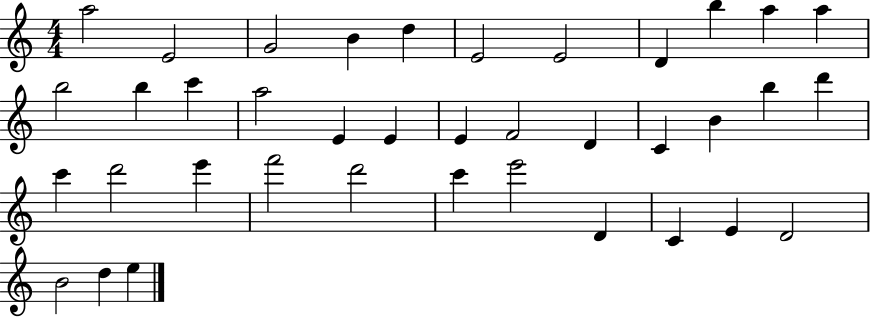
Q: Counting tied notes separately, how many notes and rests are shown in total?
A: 38